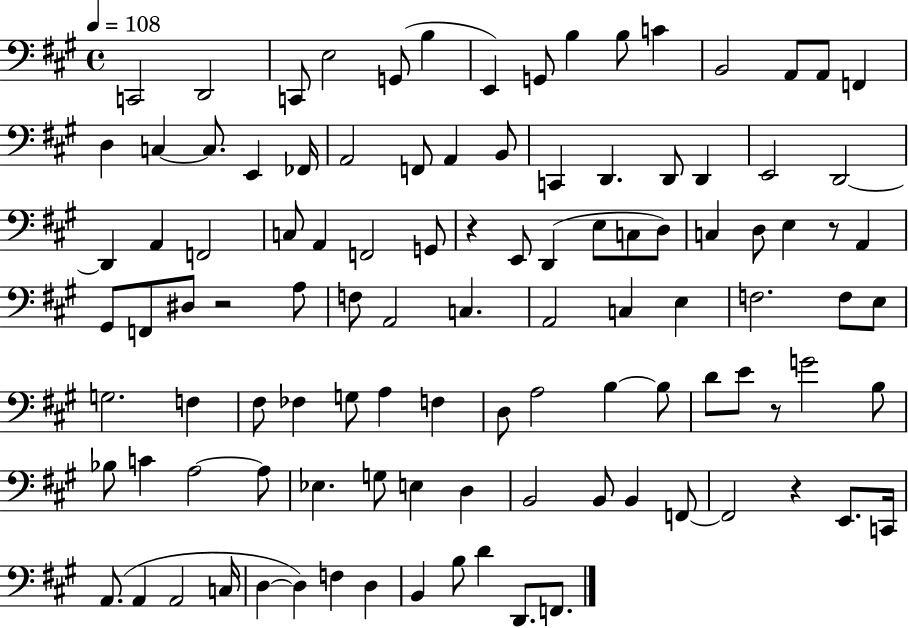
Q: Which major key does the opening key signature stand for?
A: A major